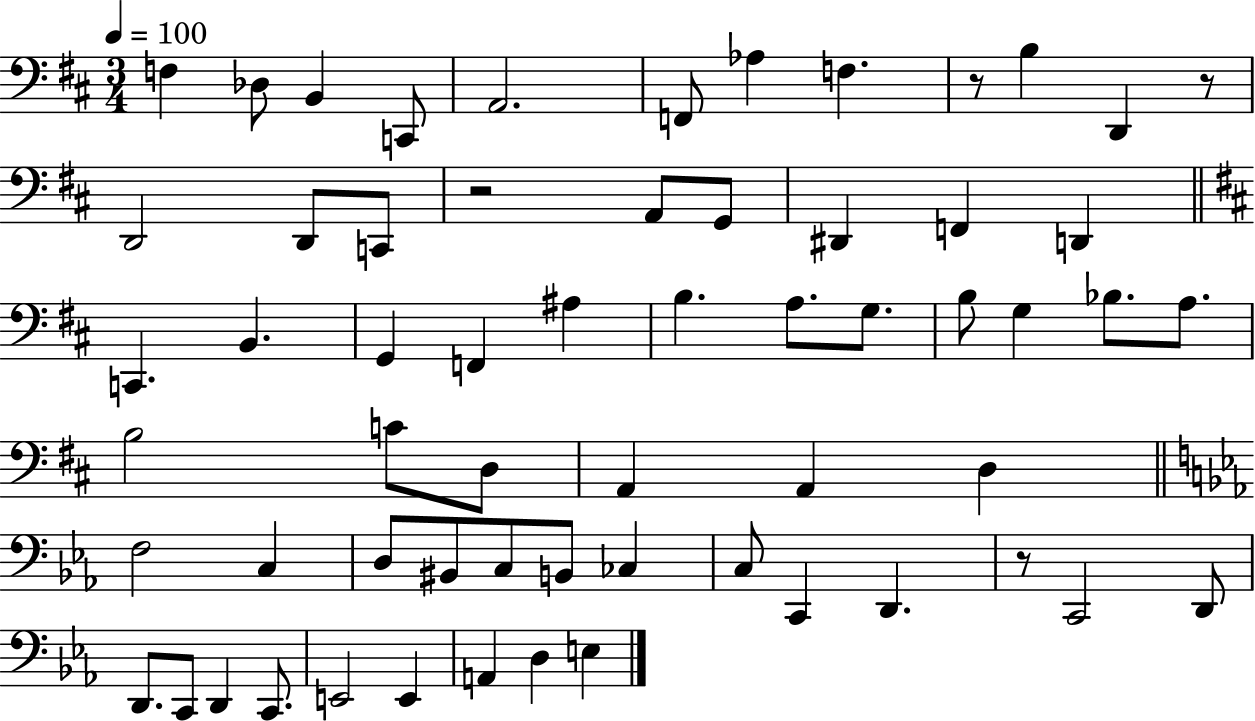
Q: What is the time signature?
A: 3/4